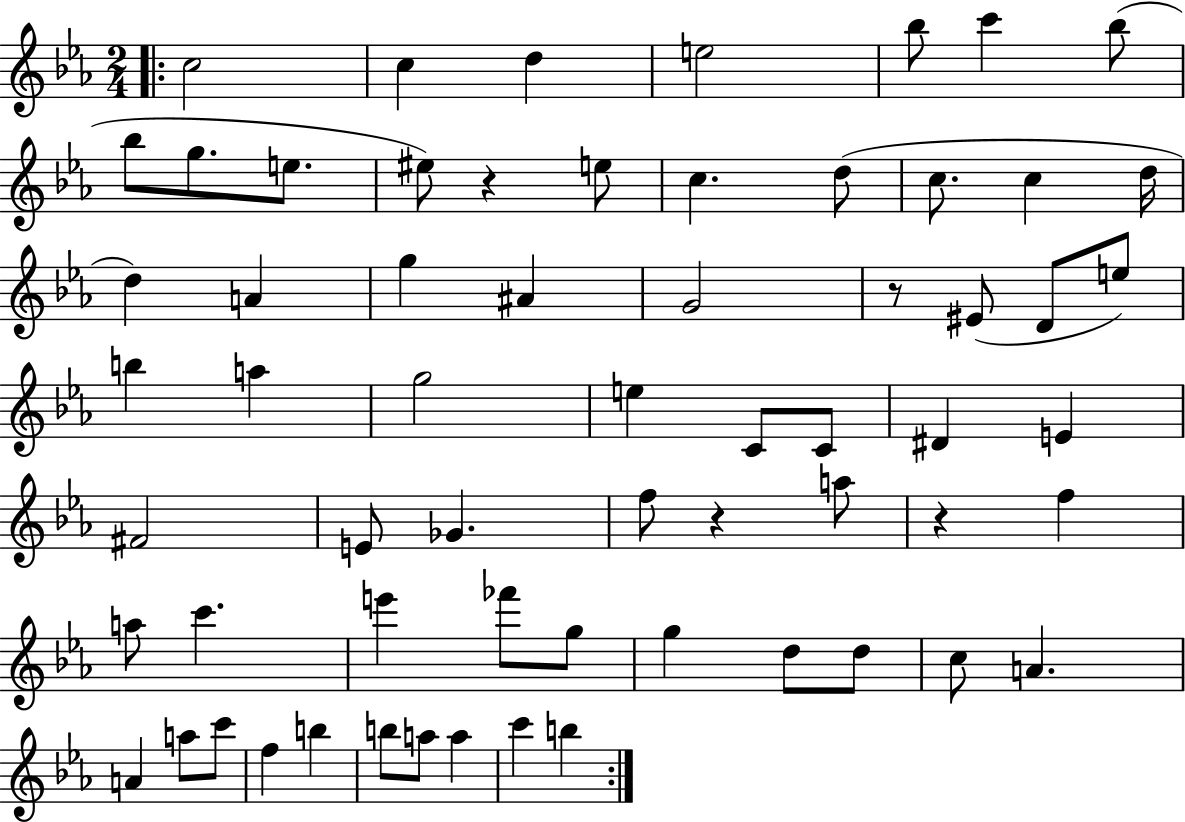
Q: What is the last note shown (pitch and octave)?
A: B5